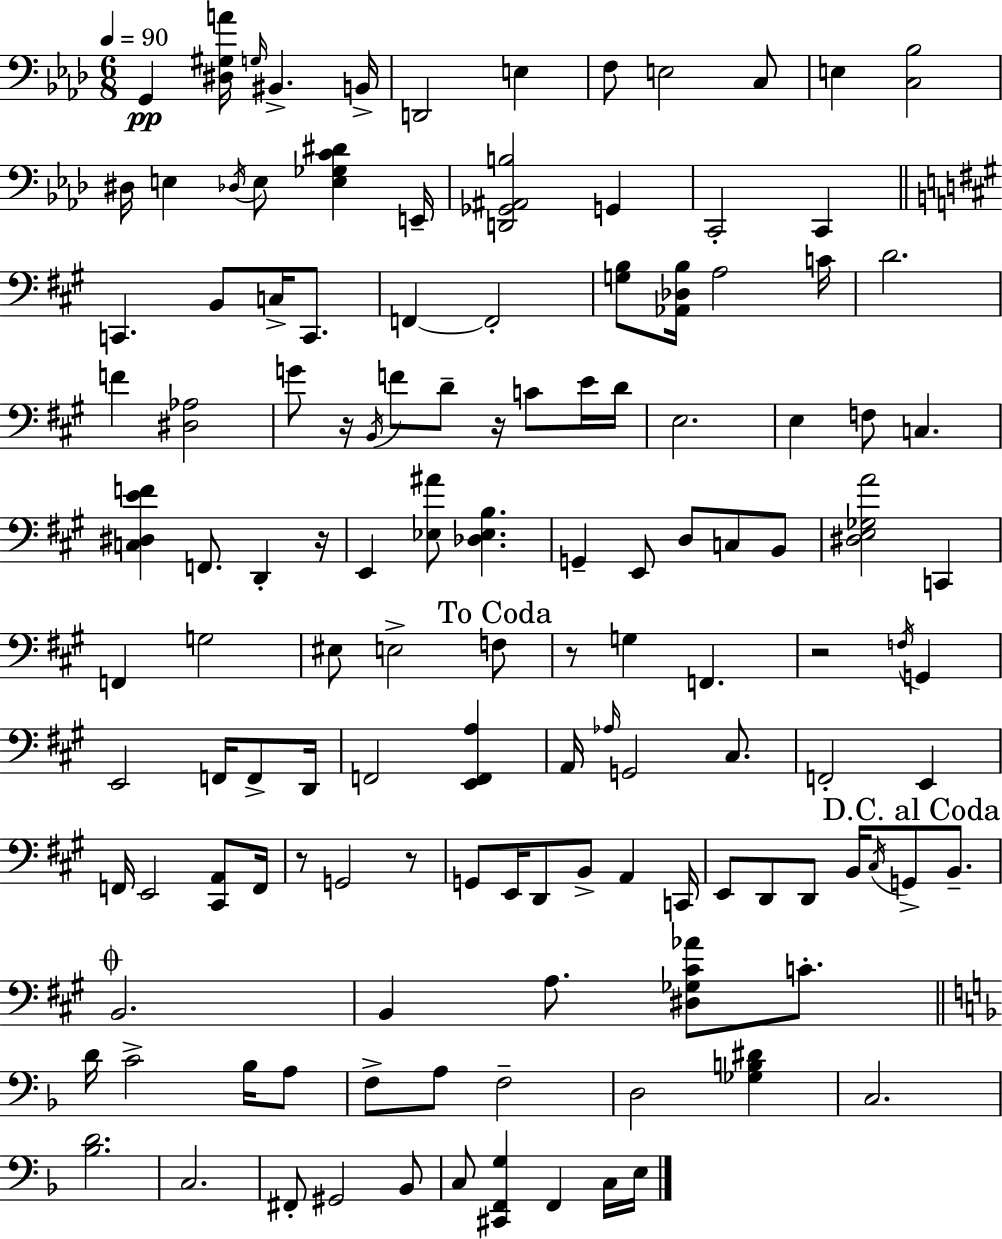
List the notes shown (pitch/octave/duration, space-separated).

G2/q [D#3,G#3,A4]/s {G3/s} B#2/q. B2/s D2/h E3/q F3/e E3/h C3/e E3/q [C3,Bb3]/h D#3/s E3/q {Db3/s} E3/e [E3,Gb3,C4,D#4]/q E2/s [D2,Gb2,A#2,B3]/h G2/q C2/h C2/q C2/q. B2/e C3/s C2/e. F2/q F2/h [G3,B3]/e [Ab2,Db3,B3]/s A3/h C4/s D4/h. F4/q [D#3,Ab3]/h G4/e R/s {B2/s} F4/e D4/e R/s C4/e E4/s D4/s E3/h. E3/q F3/e C3/q. [C3,D#3,E4,F4]/q F2/e. D2/q R/s E2/q [Eb3,A#4]/e [Db3,Eb3,B3]/q. G2/q E2/e D3/e C3/e B2/e [D#3,E3,Gb3,A4]/h C2/q F2/q G3/h E#3/e E3/h F3/e R/e G3/q F2/q. R/h {F3/s} G2/q E2/h F2/s F2/e D2/s F2/h [E2,F2,A3]/q A2/s {Ab3/s} G2/h C#3/e. F2/h E2/q F2/s E2/h [C#2,A2]/e F2/s R/e G2/h R/e G2/e E2/s D2/e B2/e A2/q C2/s E2/e D2/e D2/e B2/s {C#3/s} G2/e B2/e. B2/h. B2/q A3/e. [D#3,Gb3,C#4,Ab4]/e C4/e. D4/s C4/h Bb3/s A3/e F3/e A3/e F3/h D3/h [Gb3,B3,D#4]/q C3/h. [Bb3,D4]/h. C3/h. F#2/e G#2/h Bb2/e C3/e [C#2,F2,G3]/q F2/q C3/s E3/s